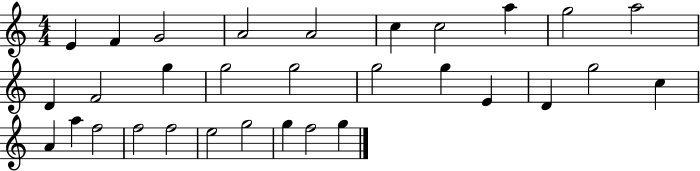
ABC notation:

X:1
T:
M:4/4
L:1/8
K:C
E2 F2 G4 | A4 A4 | c2 c4 a2 | g4 a4 |
D2 F4 g2 | g4 g4 | g4 g2 E2 | D2 g4 c2 |
A2 a2 f4 | f4 f4 | e4 g4 | g2 f4 g2 |]